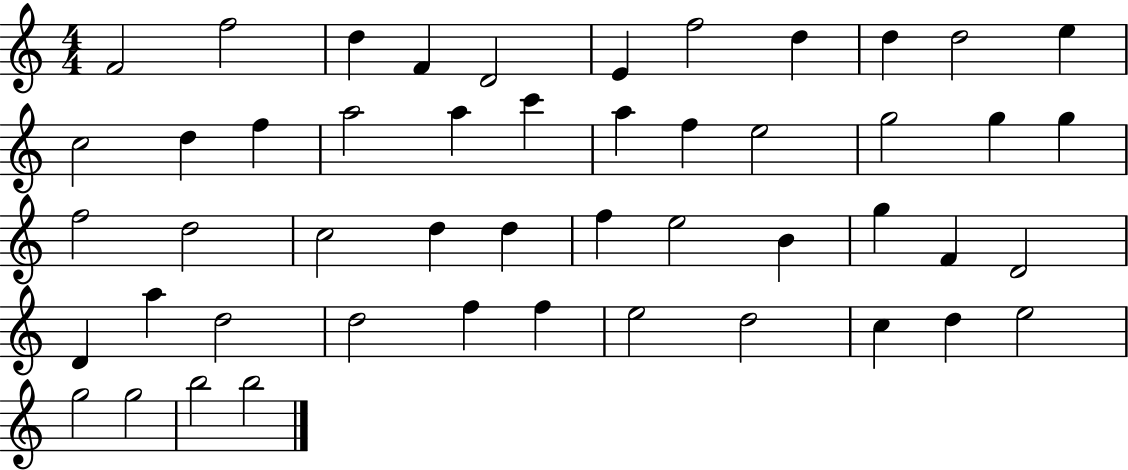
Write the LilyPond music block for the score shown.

{
  \clef treble
  \numericTimeSignature
  \time 4/4
  \key c \major
  f'2 f''2 | d''4 f'4 d'2 | e'4 f''2 d''4 | d''4 d''2 e''4 | \break c''2 d''4 f''4 | a''2 a''4 c'''4 | a''4 f''4 e''2 | g''2 g''4 g''4 | \break f''2 d''2 | c''2 d''4 d''4 | f''4 e''2 b'4 | g''4 f'4 d'2 | \break d'4 a''4 d''2 | d''2 f''4 f''4 | e''2 d''2 | c''4 d''4 e''2 | \break g''2 g''2 | b''2 b''2 | \bar "|."
}